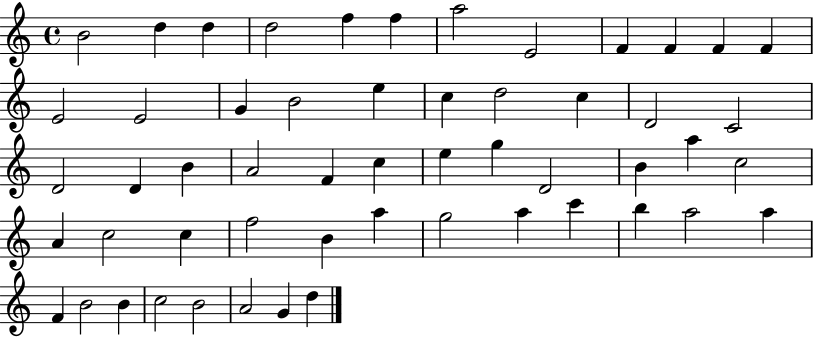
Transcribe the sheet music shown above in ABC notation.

X:1
T:
M:C
L:1/8
K:C
B4 d2 d2 | d4 f2 f2 | a4 E4 | F2 F2 F2 F2 |
E4 E4 | G2 B4 e2 | c2 d4 c2 | D4 C4 |
D4 D2 B2 | A4 F2 c2 | e2 g2 D4 | B2 a2 c4 |
A2 c4 c2 | f4 B2 a2 | g4 a2 c'2 | b2 a4 a2 |
F2 B4 B2 | c4 B4 | A4 G2 d2 |]